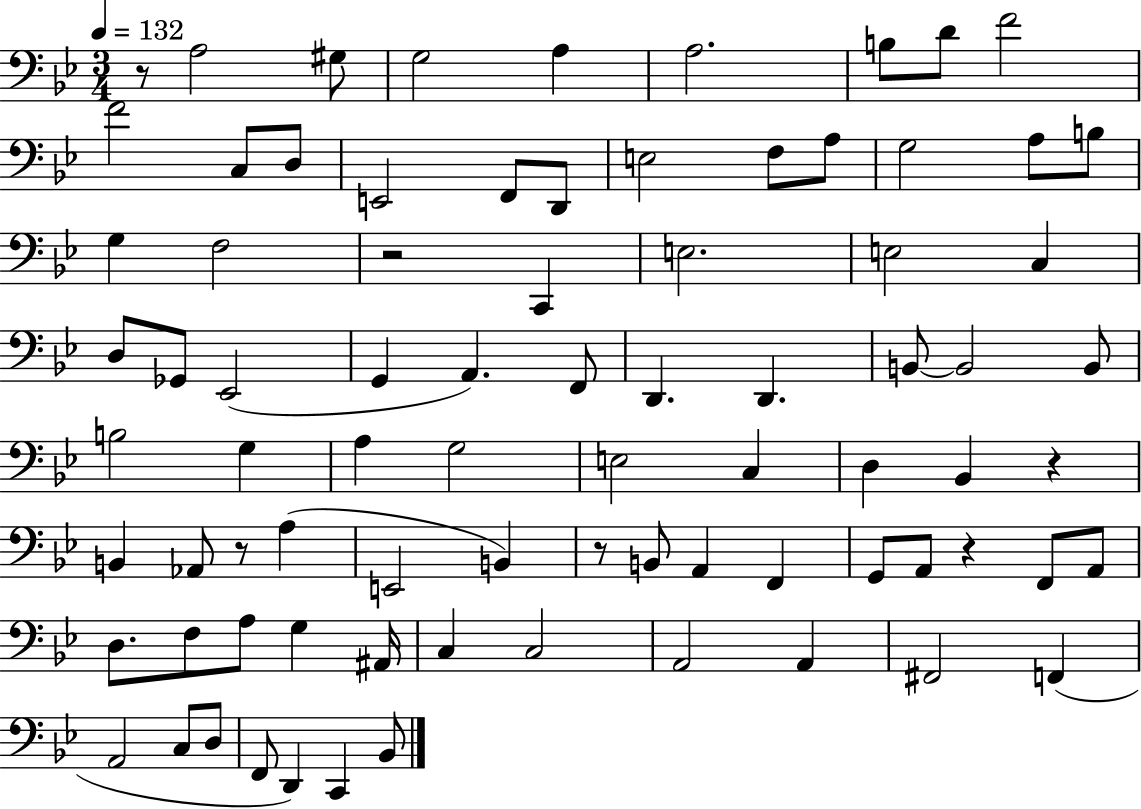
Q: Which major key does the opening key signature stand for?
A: Bb major